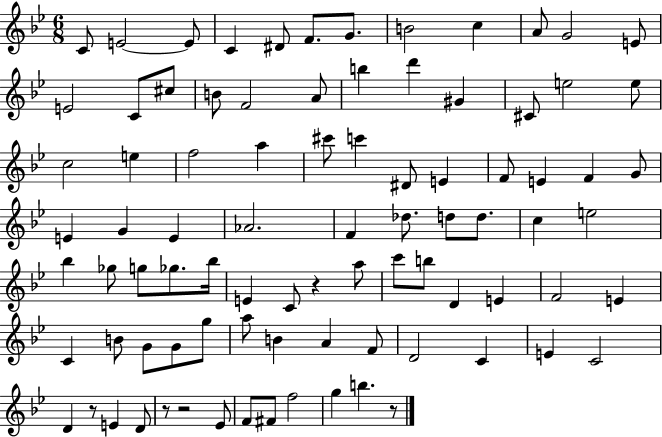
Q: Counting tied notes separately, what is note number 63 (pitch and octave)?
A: G4